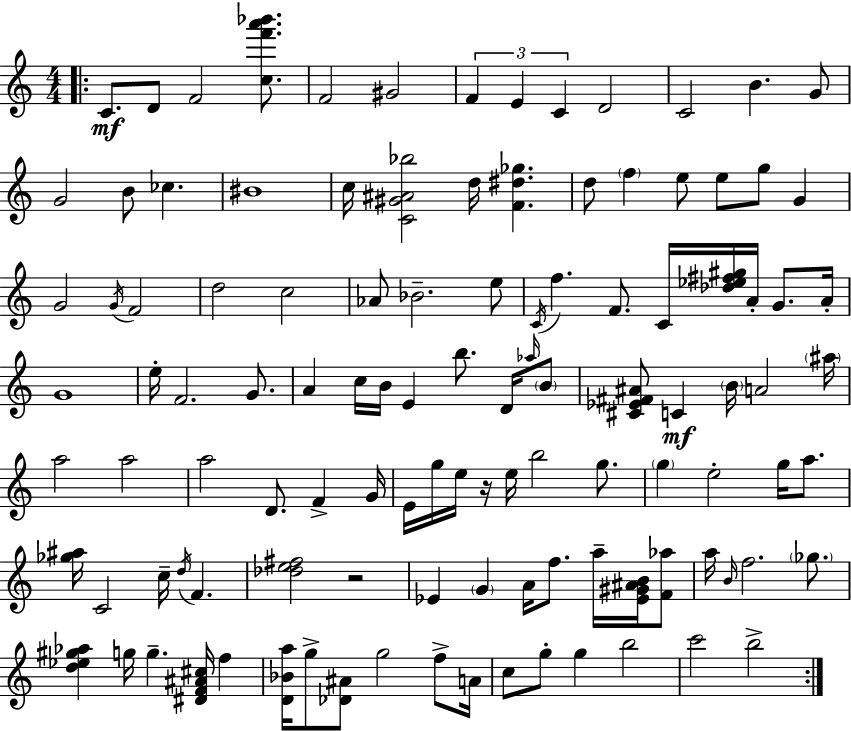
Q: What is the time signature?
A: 4/4